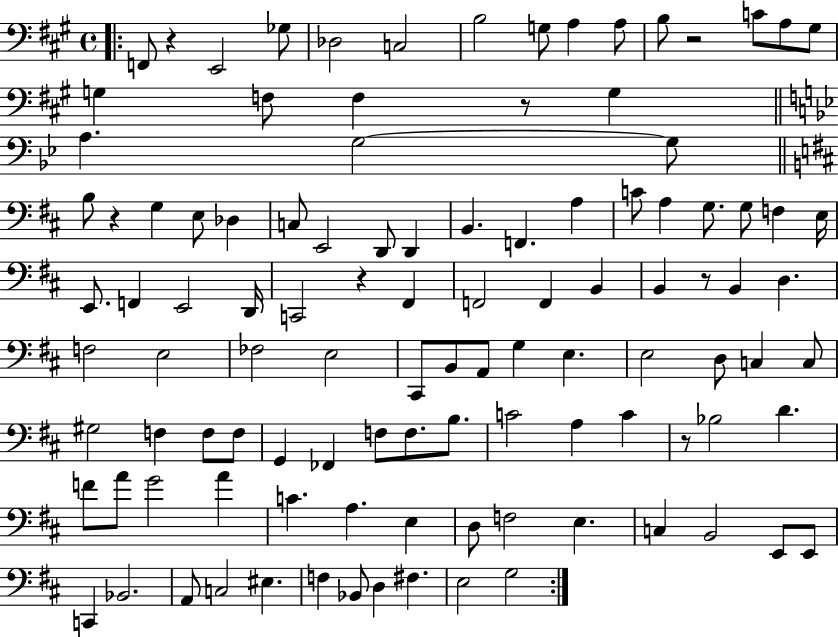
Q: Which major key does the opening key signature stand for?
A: A major